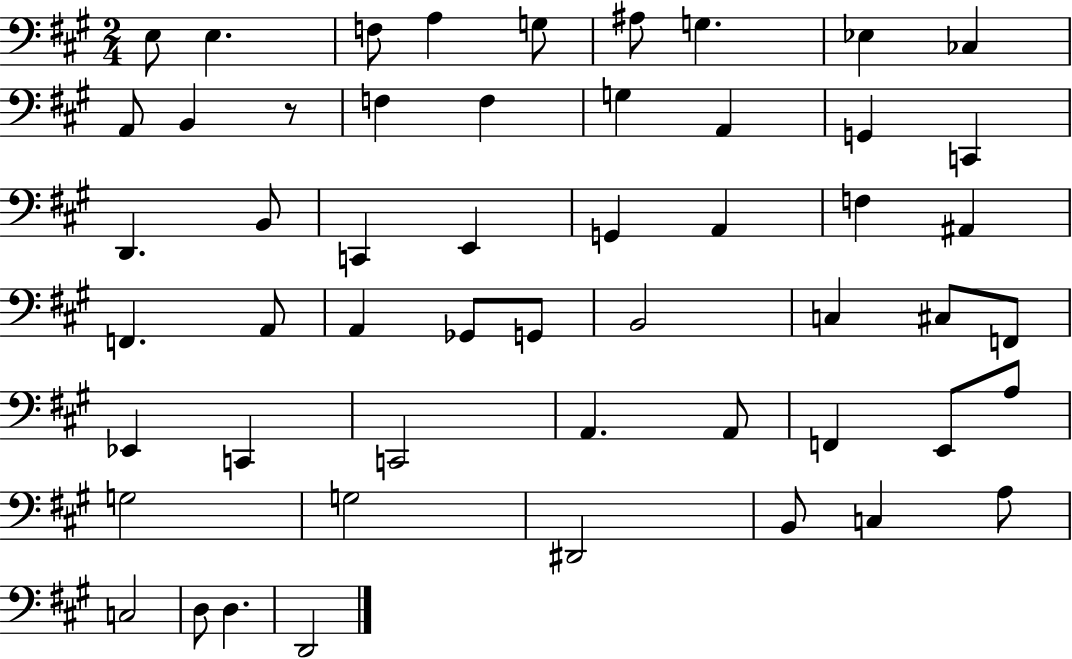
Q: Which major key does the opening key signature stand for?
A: A major